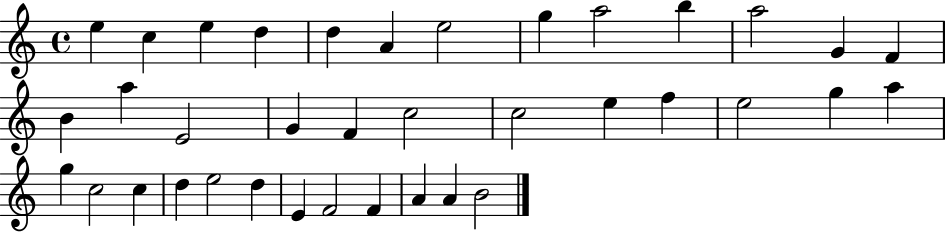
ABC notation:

X:1
T:
M:C
L:1/8
K:C
e2 c2 e2 d2 | d2 A2 e4 | g2 a4 b2 | a4 G2 F2 |
B2 a2 E4 | G2 F2 c4 | c4 e2 f2 | e4 g2 a2 |
g2 c4 c2 | d2 e4 d2 | E2 F4 F2 | A2 A2 B4 |]